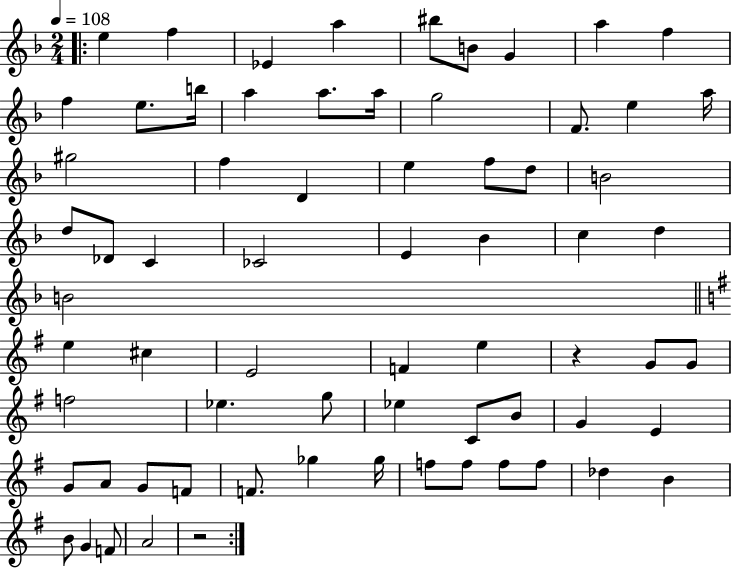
{
  \clef treble
  \numericTimeSignature
  \time 2/4
  \key f \major
  \tempo 4 = 108
  \repeat volta 2 { \bar ".|:" e''4 f''4 | ees'4 a''4 | bis''8 b'8 g'4 | a''4 f''4 | \break f''4 e''8. b''16 | a''4 a''8. a''16 | g''2 | f'8. e''4 a''16 | \break gis''2 | f''4 d'4 | e''4 f''8 d''8 | b'2 | \break d''8 des'8 c'4 | ces'2 | e'4 bes'4 | c''4 d''4 | \break b'2 | \bar "||" \break \key g \major e''4 cis''4 | e'2 | f'4 e''4 | r4 g'8 g'8 | \break f''2 | ees''4. g''8 | ees''4 c'8 b'8 | g'4 e'4 | \break g'8 a'8 g'8 f'8 | f'8. ges''4 ges''16 | f''8 f''8 f''8 f''8 | des''4 b'4 | \break b'8 g'4 f'8 | a'2 | r2 | }
}